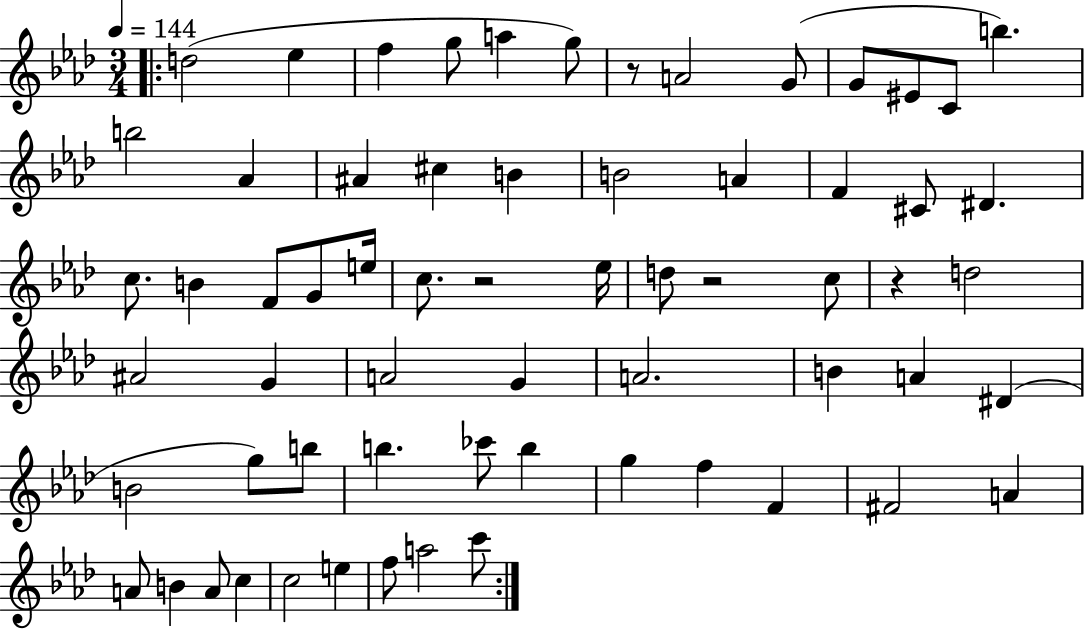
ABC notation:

X:1
T:
M:3/4
L:1/8
Q:1/4=144
K:Ab
|: (=d4 e2 | f2 g =a2 g) | z =A4 (G | G ^E C =b3) |
=b4 A2 | ^A2 ^c2 =B2 | =B4 =A2 | F2 ^C ^D3 |
c3/2 =B2 F G =e/2 | c3/2 z4 e/2 | =d z4 c | z2 =d4 |
^A4 G2 | =A4 G2 | =A6 | =B2 =A2 (^D2 |
=B4 g) =b | =b3 _c' =b2 | g2 f2 F2 | ^F4 =A2 |
=A =B2 =A c2 | c4 =e2 | f =a4 c' :|